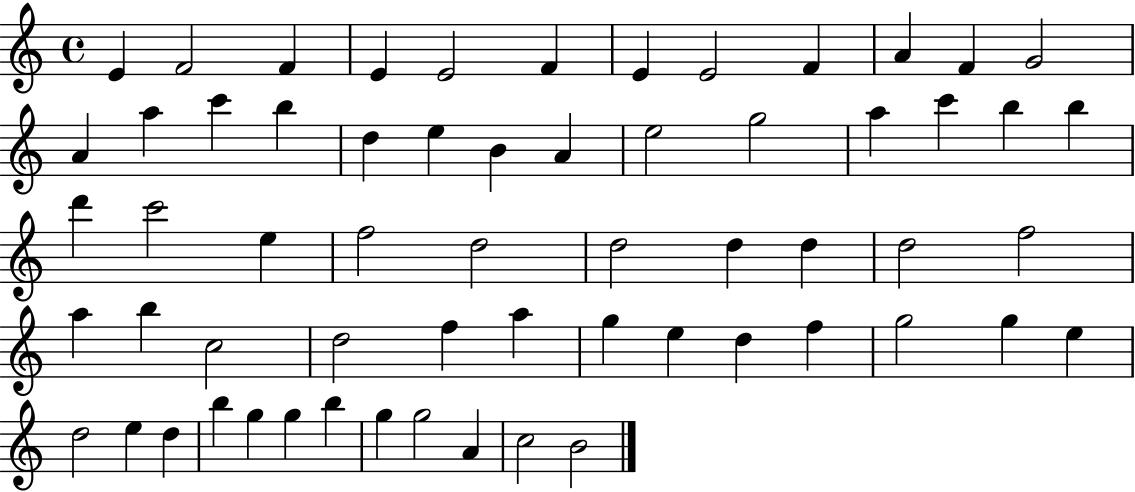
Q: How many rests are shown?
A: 0